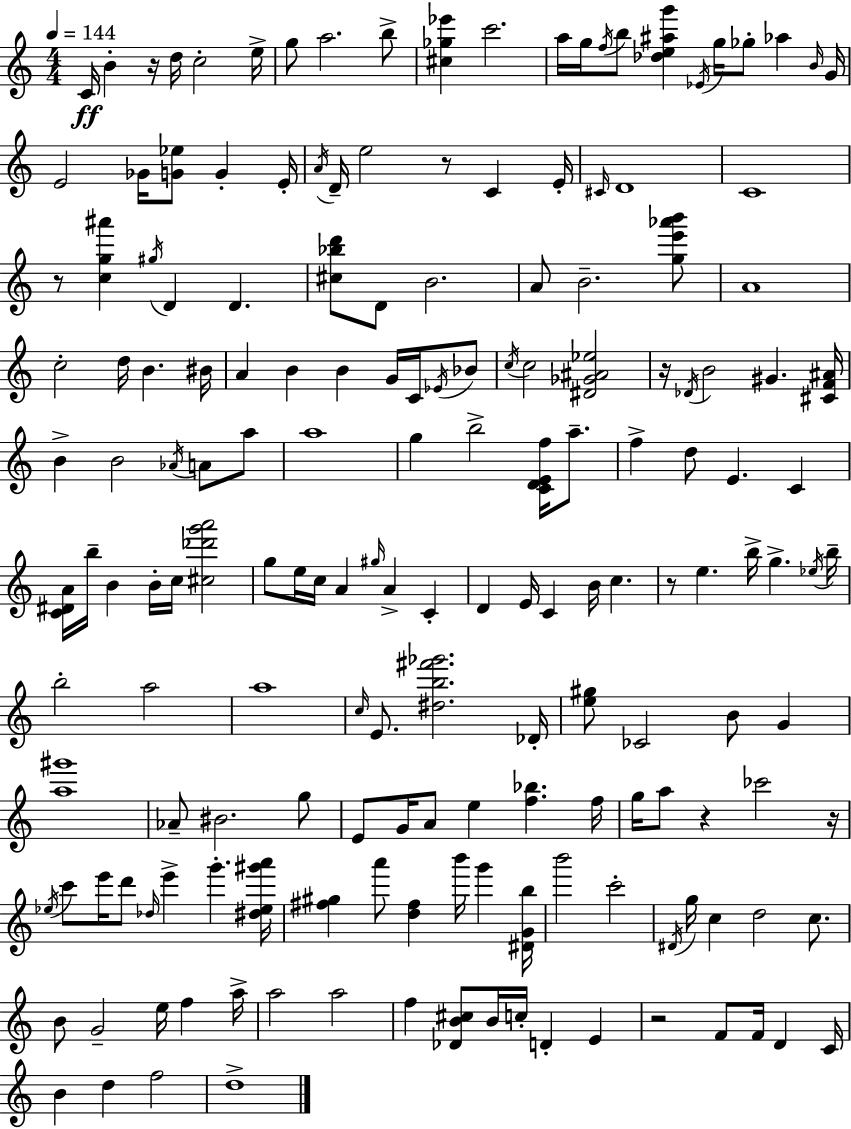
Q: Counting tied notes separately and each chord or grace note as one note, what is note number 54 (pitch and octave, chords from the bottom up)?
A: C4